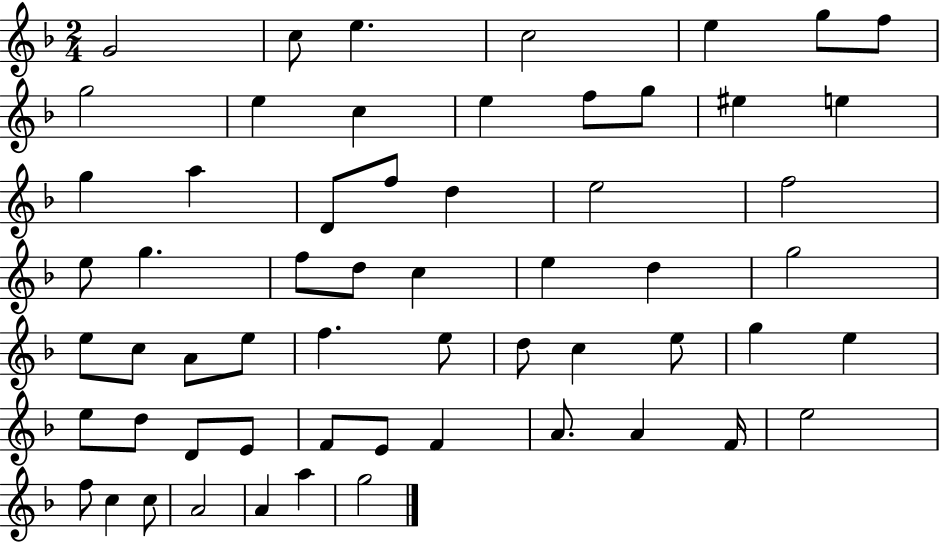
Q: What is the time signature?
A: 2/4